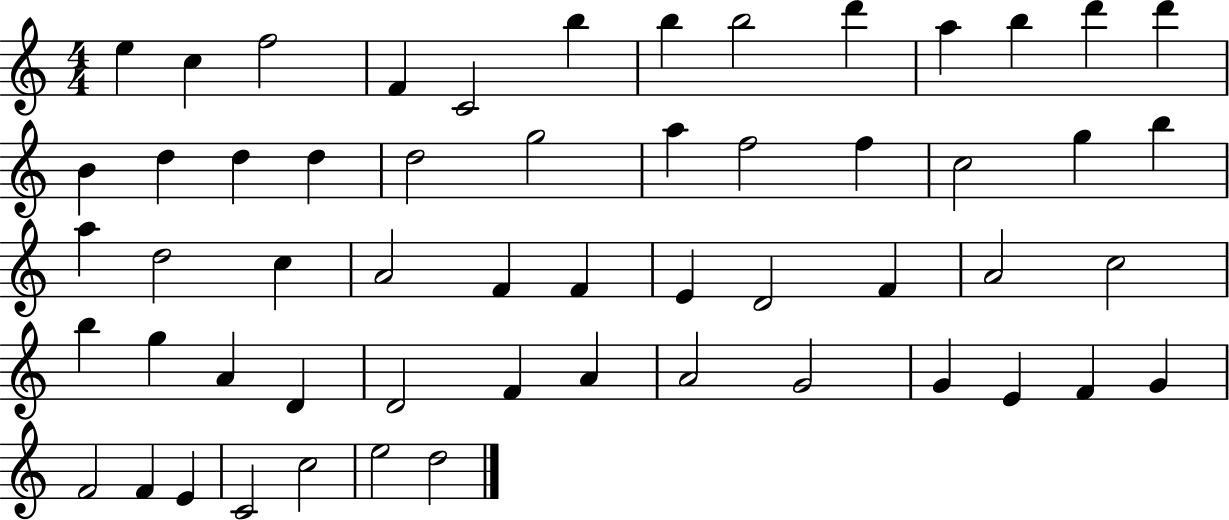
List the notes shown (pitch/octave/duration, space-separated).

E5/q C5/q F5/h F4/q C4/h B5/q B5/q B5/h D6/q A5/q B5/q D6/q D6/q B4/q D5/q D5/q D5/q D5/h G5/h A5/q F5/h F5/q C5/h G5/q B5/q A5/q D5/h C5/q A4/h F4/q F4/q E4/q D4/h F4/q A4/h C5/h B5/q G5/q A4/q D4/q D4/h F4/q A4/q A4/h G4/h G4/q E4/q F4/q G4/q F4/h F4/q E4/q C4/h C5/h E5/h D5/h